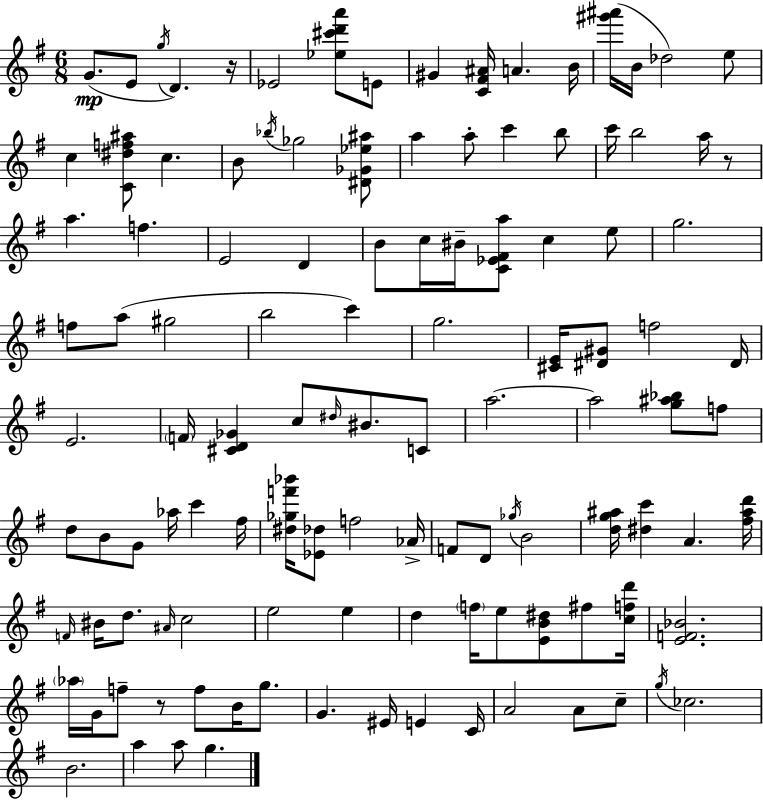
X:1
T:
M:6/8
L:1/8
K:Em
(!mp!G3/2 E {/g/2} D3) z/2 | _E4 [_e^c'd'a'] =E | ^G2 [CF^A]/2 =A3 B/2 | ([^g'^a']/2 B/2 _d4) e |
c2 [C^d=f^a] c3 | B {/_b/2} _g4 [^D_G_e^a] | a2 .a c'2 b | c'/2 b4 a/2 z |
a3 =f3 | E4 D2 | B c/2 !tenuto!^B/2 [C_EFa] c2 =e | g6 |
=f (a ^g4 | b4 c'2) | g6 | [^CE]/2 [^D^G] =f4 ^D/2 |
E6 | =F/2 [^CD_G]2 =c {^d/2} ^B3/2 =C | a6- | a4 [g^a_b] =f |
d B G _a/2 c'2 f/2 | [^d_g=f'_b']/2 [_E_d] =f4 !accent!_A/2 | =F D {/_g/2} B4 | [dg^a]/2 [^dc']2 =A3 [f^a=d']/2 |
{=F/2} ^B/2 d3/2 {^A/2} c4 | e4 e2 | d2 =f/2 e [EB^d] ^f [c=f=d']/2 | [E=F_B]6 |
_a/2 G/2 !tenuto!=f z =f B/2 g3/2 | G3 ^E/2 =E2 C/2 | A4 A !tenuto!c | {/g/2} _c6 |
B6 | a2 a g3 |]